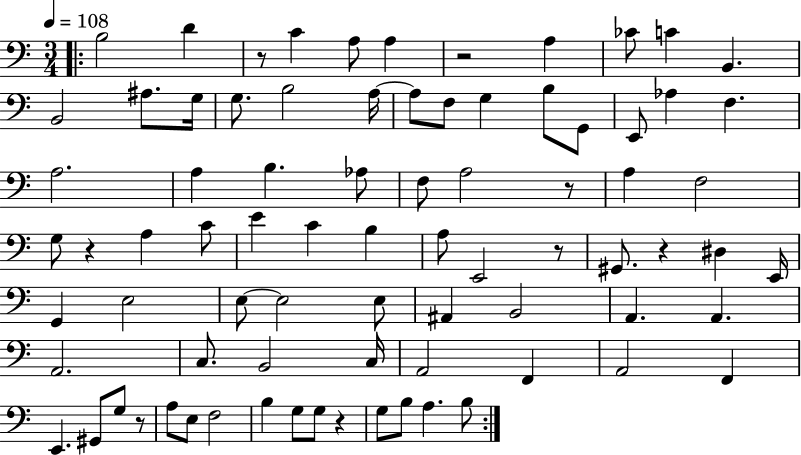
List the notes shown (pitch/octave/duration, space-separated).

B3/h D4/q R/e C4/q A3/e A3/q R/h A3/q Cb4/e C4/q B2/q. B2/h A#3/e. G3/s G3/e. B3/h A3/s A3/e F3/e G3/q B3/e G2/e E2/e Ab3/q F3/q. A3/h. A3/q B3/q. Ab3/e F3/e A3/h R/e A3/q F3/h G3/e R/q A3/q C4/e E4/q C4/q B3/q A3/e E2/h R/e G#2/e. R/q D#3/q E2/s G2/q E3/h E3/e E3/h E3/e A#2/q B2/h A2/q. A2/q. A2/h. C3/e. B2/h C3/s A2/h F2/q A2/h F2/q E2/q. G#2/e G3/e R/e A3/e E3/e F3/h B3/q G3/e G3/e R/q G3/e B3/e A3/q. B3/e